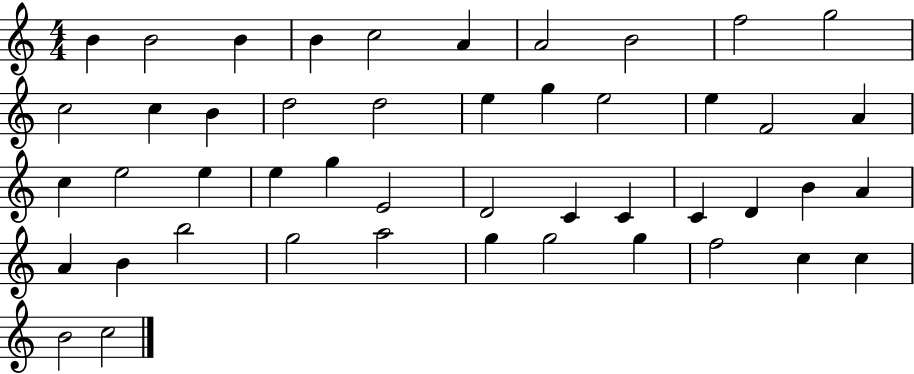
X:1
T:
M:4/4
L:1/8
K:C
B2 B4 B2 | B2 c4 A2 | A4 B4 | f4 g4 |
c4 c2 B2 | d4 d4 | e2 g2 e4 | e2 F4 A2 |
c2 e4 e2 | e2 g2 E4 | D4 C2 C2 | C2 D2 B2 A2 |
A2 B2 b4 | g4 a4 | g2 g4 g2 | f4 c2 c2 |
B4 c4 |]